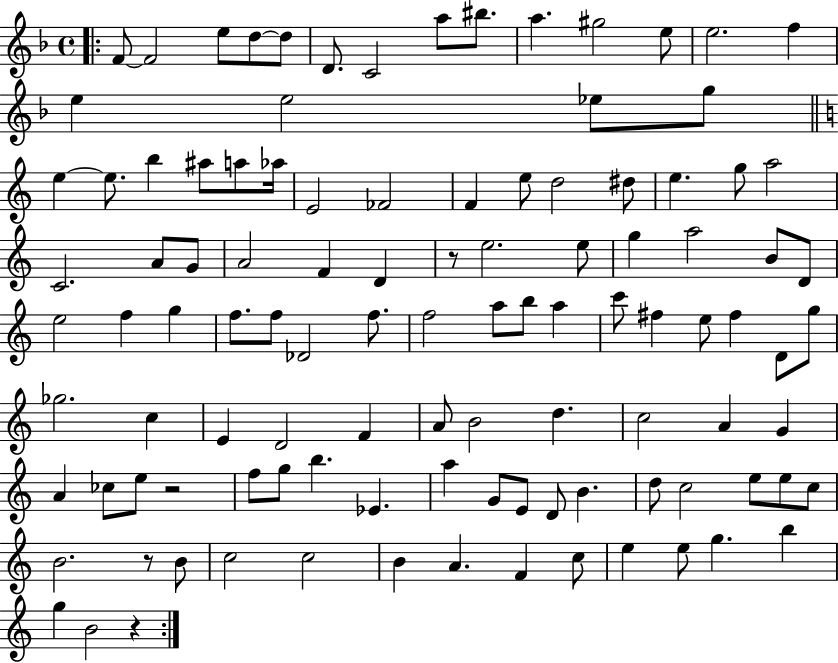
{
  \clef treble
  \time 4/4
  \defaultTimeSignature
  \key f \major
  \repeat volta 2 { \bar ".|:" f'8~ f'2 e''8 d''8~ d''8 | d'8. c'2 a''8 bis''8. | a''4. gis''2 e''8 | e''2. f''4 | \break e''4 e''2 ees''8 g''8 | \bar "||" \break \key a \minor e''4~ e''8. b''4 ais''8 a''8 aes''16 | e'2 fes'2 | f'4 e''8 d''2 dis''8 | e''4. g''8 a''2 | \break c'2. a'8 g'8 | a'2 f'4 d'4 | r8 e''2. e''8 | g''4 a''2 b'8 d'8 | \break e''2 f''4 g''4 | f''8. f''8 des'2 f''8. | f''2 a''8 b''8 a''4 | c'''8 fis''4 e''8 fis''4 d'8 g''8 | \break ges''2. c''4 | e'4 d'2 f'4 | a'8 b'2 d''4. | c''2 a'4 g'4 | \break a'4 ces''8 e''8 r2 | f''8 g''8 b''4. ees'4. | a''4 g'8 e'8 d'8 b'4. | d''8 c''2 e''8 e''8 c''8 | \break b'2. r8 b'8 | c''2 c''2 | b'4 a'4. f'4 c''8 | e''4 e''8 g''4. b''4 | \break g''4 b'2 r4 | }
}